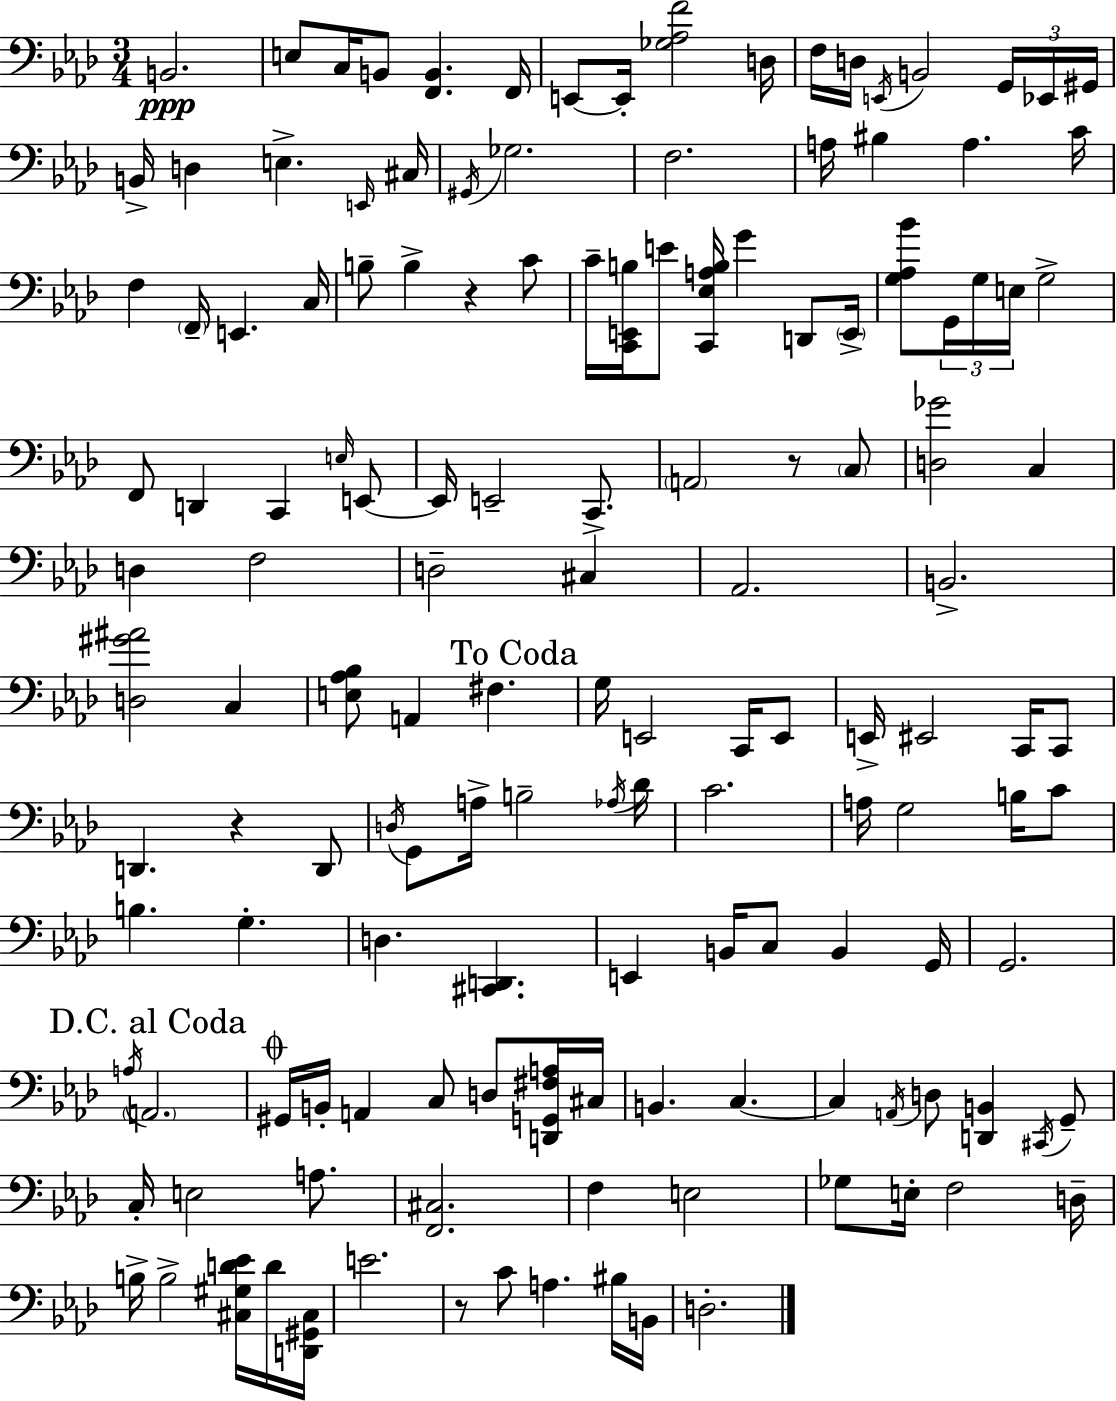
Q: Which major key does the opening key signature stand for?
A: Ab major